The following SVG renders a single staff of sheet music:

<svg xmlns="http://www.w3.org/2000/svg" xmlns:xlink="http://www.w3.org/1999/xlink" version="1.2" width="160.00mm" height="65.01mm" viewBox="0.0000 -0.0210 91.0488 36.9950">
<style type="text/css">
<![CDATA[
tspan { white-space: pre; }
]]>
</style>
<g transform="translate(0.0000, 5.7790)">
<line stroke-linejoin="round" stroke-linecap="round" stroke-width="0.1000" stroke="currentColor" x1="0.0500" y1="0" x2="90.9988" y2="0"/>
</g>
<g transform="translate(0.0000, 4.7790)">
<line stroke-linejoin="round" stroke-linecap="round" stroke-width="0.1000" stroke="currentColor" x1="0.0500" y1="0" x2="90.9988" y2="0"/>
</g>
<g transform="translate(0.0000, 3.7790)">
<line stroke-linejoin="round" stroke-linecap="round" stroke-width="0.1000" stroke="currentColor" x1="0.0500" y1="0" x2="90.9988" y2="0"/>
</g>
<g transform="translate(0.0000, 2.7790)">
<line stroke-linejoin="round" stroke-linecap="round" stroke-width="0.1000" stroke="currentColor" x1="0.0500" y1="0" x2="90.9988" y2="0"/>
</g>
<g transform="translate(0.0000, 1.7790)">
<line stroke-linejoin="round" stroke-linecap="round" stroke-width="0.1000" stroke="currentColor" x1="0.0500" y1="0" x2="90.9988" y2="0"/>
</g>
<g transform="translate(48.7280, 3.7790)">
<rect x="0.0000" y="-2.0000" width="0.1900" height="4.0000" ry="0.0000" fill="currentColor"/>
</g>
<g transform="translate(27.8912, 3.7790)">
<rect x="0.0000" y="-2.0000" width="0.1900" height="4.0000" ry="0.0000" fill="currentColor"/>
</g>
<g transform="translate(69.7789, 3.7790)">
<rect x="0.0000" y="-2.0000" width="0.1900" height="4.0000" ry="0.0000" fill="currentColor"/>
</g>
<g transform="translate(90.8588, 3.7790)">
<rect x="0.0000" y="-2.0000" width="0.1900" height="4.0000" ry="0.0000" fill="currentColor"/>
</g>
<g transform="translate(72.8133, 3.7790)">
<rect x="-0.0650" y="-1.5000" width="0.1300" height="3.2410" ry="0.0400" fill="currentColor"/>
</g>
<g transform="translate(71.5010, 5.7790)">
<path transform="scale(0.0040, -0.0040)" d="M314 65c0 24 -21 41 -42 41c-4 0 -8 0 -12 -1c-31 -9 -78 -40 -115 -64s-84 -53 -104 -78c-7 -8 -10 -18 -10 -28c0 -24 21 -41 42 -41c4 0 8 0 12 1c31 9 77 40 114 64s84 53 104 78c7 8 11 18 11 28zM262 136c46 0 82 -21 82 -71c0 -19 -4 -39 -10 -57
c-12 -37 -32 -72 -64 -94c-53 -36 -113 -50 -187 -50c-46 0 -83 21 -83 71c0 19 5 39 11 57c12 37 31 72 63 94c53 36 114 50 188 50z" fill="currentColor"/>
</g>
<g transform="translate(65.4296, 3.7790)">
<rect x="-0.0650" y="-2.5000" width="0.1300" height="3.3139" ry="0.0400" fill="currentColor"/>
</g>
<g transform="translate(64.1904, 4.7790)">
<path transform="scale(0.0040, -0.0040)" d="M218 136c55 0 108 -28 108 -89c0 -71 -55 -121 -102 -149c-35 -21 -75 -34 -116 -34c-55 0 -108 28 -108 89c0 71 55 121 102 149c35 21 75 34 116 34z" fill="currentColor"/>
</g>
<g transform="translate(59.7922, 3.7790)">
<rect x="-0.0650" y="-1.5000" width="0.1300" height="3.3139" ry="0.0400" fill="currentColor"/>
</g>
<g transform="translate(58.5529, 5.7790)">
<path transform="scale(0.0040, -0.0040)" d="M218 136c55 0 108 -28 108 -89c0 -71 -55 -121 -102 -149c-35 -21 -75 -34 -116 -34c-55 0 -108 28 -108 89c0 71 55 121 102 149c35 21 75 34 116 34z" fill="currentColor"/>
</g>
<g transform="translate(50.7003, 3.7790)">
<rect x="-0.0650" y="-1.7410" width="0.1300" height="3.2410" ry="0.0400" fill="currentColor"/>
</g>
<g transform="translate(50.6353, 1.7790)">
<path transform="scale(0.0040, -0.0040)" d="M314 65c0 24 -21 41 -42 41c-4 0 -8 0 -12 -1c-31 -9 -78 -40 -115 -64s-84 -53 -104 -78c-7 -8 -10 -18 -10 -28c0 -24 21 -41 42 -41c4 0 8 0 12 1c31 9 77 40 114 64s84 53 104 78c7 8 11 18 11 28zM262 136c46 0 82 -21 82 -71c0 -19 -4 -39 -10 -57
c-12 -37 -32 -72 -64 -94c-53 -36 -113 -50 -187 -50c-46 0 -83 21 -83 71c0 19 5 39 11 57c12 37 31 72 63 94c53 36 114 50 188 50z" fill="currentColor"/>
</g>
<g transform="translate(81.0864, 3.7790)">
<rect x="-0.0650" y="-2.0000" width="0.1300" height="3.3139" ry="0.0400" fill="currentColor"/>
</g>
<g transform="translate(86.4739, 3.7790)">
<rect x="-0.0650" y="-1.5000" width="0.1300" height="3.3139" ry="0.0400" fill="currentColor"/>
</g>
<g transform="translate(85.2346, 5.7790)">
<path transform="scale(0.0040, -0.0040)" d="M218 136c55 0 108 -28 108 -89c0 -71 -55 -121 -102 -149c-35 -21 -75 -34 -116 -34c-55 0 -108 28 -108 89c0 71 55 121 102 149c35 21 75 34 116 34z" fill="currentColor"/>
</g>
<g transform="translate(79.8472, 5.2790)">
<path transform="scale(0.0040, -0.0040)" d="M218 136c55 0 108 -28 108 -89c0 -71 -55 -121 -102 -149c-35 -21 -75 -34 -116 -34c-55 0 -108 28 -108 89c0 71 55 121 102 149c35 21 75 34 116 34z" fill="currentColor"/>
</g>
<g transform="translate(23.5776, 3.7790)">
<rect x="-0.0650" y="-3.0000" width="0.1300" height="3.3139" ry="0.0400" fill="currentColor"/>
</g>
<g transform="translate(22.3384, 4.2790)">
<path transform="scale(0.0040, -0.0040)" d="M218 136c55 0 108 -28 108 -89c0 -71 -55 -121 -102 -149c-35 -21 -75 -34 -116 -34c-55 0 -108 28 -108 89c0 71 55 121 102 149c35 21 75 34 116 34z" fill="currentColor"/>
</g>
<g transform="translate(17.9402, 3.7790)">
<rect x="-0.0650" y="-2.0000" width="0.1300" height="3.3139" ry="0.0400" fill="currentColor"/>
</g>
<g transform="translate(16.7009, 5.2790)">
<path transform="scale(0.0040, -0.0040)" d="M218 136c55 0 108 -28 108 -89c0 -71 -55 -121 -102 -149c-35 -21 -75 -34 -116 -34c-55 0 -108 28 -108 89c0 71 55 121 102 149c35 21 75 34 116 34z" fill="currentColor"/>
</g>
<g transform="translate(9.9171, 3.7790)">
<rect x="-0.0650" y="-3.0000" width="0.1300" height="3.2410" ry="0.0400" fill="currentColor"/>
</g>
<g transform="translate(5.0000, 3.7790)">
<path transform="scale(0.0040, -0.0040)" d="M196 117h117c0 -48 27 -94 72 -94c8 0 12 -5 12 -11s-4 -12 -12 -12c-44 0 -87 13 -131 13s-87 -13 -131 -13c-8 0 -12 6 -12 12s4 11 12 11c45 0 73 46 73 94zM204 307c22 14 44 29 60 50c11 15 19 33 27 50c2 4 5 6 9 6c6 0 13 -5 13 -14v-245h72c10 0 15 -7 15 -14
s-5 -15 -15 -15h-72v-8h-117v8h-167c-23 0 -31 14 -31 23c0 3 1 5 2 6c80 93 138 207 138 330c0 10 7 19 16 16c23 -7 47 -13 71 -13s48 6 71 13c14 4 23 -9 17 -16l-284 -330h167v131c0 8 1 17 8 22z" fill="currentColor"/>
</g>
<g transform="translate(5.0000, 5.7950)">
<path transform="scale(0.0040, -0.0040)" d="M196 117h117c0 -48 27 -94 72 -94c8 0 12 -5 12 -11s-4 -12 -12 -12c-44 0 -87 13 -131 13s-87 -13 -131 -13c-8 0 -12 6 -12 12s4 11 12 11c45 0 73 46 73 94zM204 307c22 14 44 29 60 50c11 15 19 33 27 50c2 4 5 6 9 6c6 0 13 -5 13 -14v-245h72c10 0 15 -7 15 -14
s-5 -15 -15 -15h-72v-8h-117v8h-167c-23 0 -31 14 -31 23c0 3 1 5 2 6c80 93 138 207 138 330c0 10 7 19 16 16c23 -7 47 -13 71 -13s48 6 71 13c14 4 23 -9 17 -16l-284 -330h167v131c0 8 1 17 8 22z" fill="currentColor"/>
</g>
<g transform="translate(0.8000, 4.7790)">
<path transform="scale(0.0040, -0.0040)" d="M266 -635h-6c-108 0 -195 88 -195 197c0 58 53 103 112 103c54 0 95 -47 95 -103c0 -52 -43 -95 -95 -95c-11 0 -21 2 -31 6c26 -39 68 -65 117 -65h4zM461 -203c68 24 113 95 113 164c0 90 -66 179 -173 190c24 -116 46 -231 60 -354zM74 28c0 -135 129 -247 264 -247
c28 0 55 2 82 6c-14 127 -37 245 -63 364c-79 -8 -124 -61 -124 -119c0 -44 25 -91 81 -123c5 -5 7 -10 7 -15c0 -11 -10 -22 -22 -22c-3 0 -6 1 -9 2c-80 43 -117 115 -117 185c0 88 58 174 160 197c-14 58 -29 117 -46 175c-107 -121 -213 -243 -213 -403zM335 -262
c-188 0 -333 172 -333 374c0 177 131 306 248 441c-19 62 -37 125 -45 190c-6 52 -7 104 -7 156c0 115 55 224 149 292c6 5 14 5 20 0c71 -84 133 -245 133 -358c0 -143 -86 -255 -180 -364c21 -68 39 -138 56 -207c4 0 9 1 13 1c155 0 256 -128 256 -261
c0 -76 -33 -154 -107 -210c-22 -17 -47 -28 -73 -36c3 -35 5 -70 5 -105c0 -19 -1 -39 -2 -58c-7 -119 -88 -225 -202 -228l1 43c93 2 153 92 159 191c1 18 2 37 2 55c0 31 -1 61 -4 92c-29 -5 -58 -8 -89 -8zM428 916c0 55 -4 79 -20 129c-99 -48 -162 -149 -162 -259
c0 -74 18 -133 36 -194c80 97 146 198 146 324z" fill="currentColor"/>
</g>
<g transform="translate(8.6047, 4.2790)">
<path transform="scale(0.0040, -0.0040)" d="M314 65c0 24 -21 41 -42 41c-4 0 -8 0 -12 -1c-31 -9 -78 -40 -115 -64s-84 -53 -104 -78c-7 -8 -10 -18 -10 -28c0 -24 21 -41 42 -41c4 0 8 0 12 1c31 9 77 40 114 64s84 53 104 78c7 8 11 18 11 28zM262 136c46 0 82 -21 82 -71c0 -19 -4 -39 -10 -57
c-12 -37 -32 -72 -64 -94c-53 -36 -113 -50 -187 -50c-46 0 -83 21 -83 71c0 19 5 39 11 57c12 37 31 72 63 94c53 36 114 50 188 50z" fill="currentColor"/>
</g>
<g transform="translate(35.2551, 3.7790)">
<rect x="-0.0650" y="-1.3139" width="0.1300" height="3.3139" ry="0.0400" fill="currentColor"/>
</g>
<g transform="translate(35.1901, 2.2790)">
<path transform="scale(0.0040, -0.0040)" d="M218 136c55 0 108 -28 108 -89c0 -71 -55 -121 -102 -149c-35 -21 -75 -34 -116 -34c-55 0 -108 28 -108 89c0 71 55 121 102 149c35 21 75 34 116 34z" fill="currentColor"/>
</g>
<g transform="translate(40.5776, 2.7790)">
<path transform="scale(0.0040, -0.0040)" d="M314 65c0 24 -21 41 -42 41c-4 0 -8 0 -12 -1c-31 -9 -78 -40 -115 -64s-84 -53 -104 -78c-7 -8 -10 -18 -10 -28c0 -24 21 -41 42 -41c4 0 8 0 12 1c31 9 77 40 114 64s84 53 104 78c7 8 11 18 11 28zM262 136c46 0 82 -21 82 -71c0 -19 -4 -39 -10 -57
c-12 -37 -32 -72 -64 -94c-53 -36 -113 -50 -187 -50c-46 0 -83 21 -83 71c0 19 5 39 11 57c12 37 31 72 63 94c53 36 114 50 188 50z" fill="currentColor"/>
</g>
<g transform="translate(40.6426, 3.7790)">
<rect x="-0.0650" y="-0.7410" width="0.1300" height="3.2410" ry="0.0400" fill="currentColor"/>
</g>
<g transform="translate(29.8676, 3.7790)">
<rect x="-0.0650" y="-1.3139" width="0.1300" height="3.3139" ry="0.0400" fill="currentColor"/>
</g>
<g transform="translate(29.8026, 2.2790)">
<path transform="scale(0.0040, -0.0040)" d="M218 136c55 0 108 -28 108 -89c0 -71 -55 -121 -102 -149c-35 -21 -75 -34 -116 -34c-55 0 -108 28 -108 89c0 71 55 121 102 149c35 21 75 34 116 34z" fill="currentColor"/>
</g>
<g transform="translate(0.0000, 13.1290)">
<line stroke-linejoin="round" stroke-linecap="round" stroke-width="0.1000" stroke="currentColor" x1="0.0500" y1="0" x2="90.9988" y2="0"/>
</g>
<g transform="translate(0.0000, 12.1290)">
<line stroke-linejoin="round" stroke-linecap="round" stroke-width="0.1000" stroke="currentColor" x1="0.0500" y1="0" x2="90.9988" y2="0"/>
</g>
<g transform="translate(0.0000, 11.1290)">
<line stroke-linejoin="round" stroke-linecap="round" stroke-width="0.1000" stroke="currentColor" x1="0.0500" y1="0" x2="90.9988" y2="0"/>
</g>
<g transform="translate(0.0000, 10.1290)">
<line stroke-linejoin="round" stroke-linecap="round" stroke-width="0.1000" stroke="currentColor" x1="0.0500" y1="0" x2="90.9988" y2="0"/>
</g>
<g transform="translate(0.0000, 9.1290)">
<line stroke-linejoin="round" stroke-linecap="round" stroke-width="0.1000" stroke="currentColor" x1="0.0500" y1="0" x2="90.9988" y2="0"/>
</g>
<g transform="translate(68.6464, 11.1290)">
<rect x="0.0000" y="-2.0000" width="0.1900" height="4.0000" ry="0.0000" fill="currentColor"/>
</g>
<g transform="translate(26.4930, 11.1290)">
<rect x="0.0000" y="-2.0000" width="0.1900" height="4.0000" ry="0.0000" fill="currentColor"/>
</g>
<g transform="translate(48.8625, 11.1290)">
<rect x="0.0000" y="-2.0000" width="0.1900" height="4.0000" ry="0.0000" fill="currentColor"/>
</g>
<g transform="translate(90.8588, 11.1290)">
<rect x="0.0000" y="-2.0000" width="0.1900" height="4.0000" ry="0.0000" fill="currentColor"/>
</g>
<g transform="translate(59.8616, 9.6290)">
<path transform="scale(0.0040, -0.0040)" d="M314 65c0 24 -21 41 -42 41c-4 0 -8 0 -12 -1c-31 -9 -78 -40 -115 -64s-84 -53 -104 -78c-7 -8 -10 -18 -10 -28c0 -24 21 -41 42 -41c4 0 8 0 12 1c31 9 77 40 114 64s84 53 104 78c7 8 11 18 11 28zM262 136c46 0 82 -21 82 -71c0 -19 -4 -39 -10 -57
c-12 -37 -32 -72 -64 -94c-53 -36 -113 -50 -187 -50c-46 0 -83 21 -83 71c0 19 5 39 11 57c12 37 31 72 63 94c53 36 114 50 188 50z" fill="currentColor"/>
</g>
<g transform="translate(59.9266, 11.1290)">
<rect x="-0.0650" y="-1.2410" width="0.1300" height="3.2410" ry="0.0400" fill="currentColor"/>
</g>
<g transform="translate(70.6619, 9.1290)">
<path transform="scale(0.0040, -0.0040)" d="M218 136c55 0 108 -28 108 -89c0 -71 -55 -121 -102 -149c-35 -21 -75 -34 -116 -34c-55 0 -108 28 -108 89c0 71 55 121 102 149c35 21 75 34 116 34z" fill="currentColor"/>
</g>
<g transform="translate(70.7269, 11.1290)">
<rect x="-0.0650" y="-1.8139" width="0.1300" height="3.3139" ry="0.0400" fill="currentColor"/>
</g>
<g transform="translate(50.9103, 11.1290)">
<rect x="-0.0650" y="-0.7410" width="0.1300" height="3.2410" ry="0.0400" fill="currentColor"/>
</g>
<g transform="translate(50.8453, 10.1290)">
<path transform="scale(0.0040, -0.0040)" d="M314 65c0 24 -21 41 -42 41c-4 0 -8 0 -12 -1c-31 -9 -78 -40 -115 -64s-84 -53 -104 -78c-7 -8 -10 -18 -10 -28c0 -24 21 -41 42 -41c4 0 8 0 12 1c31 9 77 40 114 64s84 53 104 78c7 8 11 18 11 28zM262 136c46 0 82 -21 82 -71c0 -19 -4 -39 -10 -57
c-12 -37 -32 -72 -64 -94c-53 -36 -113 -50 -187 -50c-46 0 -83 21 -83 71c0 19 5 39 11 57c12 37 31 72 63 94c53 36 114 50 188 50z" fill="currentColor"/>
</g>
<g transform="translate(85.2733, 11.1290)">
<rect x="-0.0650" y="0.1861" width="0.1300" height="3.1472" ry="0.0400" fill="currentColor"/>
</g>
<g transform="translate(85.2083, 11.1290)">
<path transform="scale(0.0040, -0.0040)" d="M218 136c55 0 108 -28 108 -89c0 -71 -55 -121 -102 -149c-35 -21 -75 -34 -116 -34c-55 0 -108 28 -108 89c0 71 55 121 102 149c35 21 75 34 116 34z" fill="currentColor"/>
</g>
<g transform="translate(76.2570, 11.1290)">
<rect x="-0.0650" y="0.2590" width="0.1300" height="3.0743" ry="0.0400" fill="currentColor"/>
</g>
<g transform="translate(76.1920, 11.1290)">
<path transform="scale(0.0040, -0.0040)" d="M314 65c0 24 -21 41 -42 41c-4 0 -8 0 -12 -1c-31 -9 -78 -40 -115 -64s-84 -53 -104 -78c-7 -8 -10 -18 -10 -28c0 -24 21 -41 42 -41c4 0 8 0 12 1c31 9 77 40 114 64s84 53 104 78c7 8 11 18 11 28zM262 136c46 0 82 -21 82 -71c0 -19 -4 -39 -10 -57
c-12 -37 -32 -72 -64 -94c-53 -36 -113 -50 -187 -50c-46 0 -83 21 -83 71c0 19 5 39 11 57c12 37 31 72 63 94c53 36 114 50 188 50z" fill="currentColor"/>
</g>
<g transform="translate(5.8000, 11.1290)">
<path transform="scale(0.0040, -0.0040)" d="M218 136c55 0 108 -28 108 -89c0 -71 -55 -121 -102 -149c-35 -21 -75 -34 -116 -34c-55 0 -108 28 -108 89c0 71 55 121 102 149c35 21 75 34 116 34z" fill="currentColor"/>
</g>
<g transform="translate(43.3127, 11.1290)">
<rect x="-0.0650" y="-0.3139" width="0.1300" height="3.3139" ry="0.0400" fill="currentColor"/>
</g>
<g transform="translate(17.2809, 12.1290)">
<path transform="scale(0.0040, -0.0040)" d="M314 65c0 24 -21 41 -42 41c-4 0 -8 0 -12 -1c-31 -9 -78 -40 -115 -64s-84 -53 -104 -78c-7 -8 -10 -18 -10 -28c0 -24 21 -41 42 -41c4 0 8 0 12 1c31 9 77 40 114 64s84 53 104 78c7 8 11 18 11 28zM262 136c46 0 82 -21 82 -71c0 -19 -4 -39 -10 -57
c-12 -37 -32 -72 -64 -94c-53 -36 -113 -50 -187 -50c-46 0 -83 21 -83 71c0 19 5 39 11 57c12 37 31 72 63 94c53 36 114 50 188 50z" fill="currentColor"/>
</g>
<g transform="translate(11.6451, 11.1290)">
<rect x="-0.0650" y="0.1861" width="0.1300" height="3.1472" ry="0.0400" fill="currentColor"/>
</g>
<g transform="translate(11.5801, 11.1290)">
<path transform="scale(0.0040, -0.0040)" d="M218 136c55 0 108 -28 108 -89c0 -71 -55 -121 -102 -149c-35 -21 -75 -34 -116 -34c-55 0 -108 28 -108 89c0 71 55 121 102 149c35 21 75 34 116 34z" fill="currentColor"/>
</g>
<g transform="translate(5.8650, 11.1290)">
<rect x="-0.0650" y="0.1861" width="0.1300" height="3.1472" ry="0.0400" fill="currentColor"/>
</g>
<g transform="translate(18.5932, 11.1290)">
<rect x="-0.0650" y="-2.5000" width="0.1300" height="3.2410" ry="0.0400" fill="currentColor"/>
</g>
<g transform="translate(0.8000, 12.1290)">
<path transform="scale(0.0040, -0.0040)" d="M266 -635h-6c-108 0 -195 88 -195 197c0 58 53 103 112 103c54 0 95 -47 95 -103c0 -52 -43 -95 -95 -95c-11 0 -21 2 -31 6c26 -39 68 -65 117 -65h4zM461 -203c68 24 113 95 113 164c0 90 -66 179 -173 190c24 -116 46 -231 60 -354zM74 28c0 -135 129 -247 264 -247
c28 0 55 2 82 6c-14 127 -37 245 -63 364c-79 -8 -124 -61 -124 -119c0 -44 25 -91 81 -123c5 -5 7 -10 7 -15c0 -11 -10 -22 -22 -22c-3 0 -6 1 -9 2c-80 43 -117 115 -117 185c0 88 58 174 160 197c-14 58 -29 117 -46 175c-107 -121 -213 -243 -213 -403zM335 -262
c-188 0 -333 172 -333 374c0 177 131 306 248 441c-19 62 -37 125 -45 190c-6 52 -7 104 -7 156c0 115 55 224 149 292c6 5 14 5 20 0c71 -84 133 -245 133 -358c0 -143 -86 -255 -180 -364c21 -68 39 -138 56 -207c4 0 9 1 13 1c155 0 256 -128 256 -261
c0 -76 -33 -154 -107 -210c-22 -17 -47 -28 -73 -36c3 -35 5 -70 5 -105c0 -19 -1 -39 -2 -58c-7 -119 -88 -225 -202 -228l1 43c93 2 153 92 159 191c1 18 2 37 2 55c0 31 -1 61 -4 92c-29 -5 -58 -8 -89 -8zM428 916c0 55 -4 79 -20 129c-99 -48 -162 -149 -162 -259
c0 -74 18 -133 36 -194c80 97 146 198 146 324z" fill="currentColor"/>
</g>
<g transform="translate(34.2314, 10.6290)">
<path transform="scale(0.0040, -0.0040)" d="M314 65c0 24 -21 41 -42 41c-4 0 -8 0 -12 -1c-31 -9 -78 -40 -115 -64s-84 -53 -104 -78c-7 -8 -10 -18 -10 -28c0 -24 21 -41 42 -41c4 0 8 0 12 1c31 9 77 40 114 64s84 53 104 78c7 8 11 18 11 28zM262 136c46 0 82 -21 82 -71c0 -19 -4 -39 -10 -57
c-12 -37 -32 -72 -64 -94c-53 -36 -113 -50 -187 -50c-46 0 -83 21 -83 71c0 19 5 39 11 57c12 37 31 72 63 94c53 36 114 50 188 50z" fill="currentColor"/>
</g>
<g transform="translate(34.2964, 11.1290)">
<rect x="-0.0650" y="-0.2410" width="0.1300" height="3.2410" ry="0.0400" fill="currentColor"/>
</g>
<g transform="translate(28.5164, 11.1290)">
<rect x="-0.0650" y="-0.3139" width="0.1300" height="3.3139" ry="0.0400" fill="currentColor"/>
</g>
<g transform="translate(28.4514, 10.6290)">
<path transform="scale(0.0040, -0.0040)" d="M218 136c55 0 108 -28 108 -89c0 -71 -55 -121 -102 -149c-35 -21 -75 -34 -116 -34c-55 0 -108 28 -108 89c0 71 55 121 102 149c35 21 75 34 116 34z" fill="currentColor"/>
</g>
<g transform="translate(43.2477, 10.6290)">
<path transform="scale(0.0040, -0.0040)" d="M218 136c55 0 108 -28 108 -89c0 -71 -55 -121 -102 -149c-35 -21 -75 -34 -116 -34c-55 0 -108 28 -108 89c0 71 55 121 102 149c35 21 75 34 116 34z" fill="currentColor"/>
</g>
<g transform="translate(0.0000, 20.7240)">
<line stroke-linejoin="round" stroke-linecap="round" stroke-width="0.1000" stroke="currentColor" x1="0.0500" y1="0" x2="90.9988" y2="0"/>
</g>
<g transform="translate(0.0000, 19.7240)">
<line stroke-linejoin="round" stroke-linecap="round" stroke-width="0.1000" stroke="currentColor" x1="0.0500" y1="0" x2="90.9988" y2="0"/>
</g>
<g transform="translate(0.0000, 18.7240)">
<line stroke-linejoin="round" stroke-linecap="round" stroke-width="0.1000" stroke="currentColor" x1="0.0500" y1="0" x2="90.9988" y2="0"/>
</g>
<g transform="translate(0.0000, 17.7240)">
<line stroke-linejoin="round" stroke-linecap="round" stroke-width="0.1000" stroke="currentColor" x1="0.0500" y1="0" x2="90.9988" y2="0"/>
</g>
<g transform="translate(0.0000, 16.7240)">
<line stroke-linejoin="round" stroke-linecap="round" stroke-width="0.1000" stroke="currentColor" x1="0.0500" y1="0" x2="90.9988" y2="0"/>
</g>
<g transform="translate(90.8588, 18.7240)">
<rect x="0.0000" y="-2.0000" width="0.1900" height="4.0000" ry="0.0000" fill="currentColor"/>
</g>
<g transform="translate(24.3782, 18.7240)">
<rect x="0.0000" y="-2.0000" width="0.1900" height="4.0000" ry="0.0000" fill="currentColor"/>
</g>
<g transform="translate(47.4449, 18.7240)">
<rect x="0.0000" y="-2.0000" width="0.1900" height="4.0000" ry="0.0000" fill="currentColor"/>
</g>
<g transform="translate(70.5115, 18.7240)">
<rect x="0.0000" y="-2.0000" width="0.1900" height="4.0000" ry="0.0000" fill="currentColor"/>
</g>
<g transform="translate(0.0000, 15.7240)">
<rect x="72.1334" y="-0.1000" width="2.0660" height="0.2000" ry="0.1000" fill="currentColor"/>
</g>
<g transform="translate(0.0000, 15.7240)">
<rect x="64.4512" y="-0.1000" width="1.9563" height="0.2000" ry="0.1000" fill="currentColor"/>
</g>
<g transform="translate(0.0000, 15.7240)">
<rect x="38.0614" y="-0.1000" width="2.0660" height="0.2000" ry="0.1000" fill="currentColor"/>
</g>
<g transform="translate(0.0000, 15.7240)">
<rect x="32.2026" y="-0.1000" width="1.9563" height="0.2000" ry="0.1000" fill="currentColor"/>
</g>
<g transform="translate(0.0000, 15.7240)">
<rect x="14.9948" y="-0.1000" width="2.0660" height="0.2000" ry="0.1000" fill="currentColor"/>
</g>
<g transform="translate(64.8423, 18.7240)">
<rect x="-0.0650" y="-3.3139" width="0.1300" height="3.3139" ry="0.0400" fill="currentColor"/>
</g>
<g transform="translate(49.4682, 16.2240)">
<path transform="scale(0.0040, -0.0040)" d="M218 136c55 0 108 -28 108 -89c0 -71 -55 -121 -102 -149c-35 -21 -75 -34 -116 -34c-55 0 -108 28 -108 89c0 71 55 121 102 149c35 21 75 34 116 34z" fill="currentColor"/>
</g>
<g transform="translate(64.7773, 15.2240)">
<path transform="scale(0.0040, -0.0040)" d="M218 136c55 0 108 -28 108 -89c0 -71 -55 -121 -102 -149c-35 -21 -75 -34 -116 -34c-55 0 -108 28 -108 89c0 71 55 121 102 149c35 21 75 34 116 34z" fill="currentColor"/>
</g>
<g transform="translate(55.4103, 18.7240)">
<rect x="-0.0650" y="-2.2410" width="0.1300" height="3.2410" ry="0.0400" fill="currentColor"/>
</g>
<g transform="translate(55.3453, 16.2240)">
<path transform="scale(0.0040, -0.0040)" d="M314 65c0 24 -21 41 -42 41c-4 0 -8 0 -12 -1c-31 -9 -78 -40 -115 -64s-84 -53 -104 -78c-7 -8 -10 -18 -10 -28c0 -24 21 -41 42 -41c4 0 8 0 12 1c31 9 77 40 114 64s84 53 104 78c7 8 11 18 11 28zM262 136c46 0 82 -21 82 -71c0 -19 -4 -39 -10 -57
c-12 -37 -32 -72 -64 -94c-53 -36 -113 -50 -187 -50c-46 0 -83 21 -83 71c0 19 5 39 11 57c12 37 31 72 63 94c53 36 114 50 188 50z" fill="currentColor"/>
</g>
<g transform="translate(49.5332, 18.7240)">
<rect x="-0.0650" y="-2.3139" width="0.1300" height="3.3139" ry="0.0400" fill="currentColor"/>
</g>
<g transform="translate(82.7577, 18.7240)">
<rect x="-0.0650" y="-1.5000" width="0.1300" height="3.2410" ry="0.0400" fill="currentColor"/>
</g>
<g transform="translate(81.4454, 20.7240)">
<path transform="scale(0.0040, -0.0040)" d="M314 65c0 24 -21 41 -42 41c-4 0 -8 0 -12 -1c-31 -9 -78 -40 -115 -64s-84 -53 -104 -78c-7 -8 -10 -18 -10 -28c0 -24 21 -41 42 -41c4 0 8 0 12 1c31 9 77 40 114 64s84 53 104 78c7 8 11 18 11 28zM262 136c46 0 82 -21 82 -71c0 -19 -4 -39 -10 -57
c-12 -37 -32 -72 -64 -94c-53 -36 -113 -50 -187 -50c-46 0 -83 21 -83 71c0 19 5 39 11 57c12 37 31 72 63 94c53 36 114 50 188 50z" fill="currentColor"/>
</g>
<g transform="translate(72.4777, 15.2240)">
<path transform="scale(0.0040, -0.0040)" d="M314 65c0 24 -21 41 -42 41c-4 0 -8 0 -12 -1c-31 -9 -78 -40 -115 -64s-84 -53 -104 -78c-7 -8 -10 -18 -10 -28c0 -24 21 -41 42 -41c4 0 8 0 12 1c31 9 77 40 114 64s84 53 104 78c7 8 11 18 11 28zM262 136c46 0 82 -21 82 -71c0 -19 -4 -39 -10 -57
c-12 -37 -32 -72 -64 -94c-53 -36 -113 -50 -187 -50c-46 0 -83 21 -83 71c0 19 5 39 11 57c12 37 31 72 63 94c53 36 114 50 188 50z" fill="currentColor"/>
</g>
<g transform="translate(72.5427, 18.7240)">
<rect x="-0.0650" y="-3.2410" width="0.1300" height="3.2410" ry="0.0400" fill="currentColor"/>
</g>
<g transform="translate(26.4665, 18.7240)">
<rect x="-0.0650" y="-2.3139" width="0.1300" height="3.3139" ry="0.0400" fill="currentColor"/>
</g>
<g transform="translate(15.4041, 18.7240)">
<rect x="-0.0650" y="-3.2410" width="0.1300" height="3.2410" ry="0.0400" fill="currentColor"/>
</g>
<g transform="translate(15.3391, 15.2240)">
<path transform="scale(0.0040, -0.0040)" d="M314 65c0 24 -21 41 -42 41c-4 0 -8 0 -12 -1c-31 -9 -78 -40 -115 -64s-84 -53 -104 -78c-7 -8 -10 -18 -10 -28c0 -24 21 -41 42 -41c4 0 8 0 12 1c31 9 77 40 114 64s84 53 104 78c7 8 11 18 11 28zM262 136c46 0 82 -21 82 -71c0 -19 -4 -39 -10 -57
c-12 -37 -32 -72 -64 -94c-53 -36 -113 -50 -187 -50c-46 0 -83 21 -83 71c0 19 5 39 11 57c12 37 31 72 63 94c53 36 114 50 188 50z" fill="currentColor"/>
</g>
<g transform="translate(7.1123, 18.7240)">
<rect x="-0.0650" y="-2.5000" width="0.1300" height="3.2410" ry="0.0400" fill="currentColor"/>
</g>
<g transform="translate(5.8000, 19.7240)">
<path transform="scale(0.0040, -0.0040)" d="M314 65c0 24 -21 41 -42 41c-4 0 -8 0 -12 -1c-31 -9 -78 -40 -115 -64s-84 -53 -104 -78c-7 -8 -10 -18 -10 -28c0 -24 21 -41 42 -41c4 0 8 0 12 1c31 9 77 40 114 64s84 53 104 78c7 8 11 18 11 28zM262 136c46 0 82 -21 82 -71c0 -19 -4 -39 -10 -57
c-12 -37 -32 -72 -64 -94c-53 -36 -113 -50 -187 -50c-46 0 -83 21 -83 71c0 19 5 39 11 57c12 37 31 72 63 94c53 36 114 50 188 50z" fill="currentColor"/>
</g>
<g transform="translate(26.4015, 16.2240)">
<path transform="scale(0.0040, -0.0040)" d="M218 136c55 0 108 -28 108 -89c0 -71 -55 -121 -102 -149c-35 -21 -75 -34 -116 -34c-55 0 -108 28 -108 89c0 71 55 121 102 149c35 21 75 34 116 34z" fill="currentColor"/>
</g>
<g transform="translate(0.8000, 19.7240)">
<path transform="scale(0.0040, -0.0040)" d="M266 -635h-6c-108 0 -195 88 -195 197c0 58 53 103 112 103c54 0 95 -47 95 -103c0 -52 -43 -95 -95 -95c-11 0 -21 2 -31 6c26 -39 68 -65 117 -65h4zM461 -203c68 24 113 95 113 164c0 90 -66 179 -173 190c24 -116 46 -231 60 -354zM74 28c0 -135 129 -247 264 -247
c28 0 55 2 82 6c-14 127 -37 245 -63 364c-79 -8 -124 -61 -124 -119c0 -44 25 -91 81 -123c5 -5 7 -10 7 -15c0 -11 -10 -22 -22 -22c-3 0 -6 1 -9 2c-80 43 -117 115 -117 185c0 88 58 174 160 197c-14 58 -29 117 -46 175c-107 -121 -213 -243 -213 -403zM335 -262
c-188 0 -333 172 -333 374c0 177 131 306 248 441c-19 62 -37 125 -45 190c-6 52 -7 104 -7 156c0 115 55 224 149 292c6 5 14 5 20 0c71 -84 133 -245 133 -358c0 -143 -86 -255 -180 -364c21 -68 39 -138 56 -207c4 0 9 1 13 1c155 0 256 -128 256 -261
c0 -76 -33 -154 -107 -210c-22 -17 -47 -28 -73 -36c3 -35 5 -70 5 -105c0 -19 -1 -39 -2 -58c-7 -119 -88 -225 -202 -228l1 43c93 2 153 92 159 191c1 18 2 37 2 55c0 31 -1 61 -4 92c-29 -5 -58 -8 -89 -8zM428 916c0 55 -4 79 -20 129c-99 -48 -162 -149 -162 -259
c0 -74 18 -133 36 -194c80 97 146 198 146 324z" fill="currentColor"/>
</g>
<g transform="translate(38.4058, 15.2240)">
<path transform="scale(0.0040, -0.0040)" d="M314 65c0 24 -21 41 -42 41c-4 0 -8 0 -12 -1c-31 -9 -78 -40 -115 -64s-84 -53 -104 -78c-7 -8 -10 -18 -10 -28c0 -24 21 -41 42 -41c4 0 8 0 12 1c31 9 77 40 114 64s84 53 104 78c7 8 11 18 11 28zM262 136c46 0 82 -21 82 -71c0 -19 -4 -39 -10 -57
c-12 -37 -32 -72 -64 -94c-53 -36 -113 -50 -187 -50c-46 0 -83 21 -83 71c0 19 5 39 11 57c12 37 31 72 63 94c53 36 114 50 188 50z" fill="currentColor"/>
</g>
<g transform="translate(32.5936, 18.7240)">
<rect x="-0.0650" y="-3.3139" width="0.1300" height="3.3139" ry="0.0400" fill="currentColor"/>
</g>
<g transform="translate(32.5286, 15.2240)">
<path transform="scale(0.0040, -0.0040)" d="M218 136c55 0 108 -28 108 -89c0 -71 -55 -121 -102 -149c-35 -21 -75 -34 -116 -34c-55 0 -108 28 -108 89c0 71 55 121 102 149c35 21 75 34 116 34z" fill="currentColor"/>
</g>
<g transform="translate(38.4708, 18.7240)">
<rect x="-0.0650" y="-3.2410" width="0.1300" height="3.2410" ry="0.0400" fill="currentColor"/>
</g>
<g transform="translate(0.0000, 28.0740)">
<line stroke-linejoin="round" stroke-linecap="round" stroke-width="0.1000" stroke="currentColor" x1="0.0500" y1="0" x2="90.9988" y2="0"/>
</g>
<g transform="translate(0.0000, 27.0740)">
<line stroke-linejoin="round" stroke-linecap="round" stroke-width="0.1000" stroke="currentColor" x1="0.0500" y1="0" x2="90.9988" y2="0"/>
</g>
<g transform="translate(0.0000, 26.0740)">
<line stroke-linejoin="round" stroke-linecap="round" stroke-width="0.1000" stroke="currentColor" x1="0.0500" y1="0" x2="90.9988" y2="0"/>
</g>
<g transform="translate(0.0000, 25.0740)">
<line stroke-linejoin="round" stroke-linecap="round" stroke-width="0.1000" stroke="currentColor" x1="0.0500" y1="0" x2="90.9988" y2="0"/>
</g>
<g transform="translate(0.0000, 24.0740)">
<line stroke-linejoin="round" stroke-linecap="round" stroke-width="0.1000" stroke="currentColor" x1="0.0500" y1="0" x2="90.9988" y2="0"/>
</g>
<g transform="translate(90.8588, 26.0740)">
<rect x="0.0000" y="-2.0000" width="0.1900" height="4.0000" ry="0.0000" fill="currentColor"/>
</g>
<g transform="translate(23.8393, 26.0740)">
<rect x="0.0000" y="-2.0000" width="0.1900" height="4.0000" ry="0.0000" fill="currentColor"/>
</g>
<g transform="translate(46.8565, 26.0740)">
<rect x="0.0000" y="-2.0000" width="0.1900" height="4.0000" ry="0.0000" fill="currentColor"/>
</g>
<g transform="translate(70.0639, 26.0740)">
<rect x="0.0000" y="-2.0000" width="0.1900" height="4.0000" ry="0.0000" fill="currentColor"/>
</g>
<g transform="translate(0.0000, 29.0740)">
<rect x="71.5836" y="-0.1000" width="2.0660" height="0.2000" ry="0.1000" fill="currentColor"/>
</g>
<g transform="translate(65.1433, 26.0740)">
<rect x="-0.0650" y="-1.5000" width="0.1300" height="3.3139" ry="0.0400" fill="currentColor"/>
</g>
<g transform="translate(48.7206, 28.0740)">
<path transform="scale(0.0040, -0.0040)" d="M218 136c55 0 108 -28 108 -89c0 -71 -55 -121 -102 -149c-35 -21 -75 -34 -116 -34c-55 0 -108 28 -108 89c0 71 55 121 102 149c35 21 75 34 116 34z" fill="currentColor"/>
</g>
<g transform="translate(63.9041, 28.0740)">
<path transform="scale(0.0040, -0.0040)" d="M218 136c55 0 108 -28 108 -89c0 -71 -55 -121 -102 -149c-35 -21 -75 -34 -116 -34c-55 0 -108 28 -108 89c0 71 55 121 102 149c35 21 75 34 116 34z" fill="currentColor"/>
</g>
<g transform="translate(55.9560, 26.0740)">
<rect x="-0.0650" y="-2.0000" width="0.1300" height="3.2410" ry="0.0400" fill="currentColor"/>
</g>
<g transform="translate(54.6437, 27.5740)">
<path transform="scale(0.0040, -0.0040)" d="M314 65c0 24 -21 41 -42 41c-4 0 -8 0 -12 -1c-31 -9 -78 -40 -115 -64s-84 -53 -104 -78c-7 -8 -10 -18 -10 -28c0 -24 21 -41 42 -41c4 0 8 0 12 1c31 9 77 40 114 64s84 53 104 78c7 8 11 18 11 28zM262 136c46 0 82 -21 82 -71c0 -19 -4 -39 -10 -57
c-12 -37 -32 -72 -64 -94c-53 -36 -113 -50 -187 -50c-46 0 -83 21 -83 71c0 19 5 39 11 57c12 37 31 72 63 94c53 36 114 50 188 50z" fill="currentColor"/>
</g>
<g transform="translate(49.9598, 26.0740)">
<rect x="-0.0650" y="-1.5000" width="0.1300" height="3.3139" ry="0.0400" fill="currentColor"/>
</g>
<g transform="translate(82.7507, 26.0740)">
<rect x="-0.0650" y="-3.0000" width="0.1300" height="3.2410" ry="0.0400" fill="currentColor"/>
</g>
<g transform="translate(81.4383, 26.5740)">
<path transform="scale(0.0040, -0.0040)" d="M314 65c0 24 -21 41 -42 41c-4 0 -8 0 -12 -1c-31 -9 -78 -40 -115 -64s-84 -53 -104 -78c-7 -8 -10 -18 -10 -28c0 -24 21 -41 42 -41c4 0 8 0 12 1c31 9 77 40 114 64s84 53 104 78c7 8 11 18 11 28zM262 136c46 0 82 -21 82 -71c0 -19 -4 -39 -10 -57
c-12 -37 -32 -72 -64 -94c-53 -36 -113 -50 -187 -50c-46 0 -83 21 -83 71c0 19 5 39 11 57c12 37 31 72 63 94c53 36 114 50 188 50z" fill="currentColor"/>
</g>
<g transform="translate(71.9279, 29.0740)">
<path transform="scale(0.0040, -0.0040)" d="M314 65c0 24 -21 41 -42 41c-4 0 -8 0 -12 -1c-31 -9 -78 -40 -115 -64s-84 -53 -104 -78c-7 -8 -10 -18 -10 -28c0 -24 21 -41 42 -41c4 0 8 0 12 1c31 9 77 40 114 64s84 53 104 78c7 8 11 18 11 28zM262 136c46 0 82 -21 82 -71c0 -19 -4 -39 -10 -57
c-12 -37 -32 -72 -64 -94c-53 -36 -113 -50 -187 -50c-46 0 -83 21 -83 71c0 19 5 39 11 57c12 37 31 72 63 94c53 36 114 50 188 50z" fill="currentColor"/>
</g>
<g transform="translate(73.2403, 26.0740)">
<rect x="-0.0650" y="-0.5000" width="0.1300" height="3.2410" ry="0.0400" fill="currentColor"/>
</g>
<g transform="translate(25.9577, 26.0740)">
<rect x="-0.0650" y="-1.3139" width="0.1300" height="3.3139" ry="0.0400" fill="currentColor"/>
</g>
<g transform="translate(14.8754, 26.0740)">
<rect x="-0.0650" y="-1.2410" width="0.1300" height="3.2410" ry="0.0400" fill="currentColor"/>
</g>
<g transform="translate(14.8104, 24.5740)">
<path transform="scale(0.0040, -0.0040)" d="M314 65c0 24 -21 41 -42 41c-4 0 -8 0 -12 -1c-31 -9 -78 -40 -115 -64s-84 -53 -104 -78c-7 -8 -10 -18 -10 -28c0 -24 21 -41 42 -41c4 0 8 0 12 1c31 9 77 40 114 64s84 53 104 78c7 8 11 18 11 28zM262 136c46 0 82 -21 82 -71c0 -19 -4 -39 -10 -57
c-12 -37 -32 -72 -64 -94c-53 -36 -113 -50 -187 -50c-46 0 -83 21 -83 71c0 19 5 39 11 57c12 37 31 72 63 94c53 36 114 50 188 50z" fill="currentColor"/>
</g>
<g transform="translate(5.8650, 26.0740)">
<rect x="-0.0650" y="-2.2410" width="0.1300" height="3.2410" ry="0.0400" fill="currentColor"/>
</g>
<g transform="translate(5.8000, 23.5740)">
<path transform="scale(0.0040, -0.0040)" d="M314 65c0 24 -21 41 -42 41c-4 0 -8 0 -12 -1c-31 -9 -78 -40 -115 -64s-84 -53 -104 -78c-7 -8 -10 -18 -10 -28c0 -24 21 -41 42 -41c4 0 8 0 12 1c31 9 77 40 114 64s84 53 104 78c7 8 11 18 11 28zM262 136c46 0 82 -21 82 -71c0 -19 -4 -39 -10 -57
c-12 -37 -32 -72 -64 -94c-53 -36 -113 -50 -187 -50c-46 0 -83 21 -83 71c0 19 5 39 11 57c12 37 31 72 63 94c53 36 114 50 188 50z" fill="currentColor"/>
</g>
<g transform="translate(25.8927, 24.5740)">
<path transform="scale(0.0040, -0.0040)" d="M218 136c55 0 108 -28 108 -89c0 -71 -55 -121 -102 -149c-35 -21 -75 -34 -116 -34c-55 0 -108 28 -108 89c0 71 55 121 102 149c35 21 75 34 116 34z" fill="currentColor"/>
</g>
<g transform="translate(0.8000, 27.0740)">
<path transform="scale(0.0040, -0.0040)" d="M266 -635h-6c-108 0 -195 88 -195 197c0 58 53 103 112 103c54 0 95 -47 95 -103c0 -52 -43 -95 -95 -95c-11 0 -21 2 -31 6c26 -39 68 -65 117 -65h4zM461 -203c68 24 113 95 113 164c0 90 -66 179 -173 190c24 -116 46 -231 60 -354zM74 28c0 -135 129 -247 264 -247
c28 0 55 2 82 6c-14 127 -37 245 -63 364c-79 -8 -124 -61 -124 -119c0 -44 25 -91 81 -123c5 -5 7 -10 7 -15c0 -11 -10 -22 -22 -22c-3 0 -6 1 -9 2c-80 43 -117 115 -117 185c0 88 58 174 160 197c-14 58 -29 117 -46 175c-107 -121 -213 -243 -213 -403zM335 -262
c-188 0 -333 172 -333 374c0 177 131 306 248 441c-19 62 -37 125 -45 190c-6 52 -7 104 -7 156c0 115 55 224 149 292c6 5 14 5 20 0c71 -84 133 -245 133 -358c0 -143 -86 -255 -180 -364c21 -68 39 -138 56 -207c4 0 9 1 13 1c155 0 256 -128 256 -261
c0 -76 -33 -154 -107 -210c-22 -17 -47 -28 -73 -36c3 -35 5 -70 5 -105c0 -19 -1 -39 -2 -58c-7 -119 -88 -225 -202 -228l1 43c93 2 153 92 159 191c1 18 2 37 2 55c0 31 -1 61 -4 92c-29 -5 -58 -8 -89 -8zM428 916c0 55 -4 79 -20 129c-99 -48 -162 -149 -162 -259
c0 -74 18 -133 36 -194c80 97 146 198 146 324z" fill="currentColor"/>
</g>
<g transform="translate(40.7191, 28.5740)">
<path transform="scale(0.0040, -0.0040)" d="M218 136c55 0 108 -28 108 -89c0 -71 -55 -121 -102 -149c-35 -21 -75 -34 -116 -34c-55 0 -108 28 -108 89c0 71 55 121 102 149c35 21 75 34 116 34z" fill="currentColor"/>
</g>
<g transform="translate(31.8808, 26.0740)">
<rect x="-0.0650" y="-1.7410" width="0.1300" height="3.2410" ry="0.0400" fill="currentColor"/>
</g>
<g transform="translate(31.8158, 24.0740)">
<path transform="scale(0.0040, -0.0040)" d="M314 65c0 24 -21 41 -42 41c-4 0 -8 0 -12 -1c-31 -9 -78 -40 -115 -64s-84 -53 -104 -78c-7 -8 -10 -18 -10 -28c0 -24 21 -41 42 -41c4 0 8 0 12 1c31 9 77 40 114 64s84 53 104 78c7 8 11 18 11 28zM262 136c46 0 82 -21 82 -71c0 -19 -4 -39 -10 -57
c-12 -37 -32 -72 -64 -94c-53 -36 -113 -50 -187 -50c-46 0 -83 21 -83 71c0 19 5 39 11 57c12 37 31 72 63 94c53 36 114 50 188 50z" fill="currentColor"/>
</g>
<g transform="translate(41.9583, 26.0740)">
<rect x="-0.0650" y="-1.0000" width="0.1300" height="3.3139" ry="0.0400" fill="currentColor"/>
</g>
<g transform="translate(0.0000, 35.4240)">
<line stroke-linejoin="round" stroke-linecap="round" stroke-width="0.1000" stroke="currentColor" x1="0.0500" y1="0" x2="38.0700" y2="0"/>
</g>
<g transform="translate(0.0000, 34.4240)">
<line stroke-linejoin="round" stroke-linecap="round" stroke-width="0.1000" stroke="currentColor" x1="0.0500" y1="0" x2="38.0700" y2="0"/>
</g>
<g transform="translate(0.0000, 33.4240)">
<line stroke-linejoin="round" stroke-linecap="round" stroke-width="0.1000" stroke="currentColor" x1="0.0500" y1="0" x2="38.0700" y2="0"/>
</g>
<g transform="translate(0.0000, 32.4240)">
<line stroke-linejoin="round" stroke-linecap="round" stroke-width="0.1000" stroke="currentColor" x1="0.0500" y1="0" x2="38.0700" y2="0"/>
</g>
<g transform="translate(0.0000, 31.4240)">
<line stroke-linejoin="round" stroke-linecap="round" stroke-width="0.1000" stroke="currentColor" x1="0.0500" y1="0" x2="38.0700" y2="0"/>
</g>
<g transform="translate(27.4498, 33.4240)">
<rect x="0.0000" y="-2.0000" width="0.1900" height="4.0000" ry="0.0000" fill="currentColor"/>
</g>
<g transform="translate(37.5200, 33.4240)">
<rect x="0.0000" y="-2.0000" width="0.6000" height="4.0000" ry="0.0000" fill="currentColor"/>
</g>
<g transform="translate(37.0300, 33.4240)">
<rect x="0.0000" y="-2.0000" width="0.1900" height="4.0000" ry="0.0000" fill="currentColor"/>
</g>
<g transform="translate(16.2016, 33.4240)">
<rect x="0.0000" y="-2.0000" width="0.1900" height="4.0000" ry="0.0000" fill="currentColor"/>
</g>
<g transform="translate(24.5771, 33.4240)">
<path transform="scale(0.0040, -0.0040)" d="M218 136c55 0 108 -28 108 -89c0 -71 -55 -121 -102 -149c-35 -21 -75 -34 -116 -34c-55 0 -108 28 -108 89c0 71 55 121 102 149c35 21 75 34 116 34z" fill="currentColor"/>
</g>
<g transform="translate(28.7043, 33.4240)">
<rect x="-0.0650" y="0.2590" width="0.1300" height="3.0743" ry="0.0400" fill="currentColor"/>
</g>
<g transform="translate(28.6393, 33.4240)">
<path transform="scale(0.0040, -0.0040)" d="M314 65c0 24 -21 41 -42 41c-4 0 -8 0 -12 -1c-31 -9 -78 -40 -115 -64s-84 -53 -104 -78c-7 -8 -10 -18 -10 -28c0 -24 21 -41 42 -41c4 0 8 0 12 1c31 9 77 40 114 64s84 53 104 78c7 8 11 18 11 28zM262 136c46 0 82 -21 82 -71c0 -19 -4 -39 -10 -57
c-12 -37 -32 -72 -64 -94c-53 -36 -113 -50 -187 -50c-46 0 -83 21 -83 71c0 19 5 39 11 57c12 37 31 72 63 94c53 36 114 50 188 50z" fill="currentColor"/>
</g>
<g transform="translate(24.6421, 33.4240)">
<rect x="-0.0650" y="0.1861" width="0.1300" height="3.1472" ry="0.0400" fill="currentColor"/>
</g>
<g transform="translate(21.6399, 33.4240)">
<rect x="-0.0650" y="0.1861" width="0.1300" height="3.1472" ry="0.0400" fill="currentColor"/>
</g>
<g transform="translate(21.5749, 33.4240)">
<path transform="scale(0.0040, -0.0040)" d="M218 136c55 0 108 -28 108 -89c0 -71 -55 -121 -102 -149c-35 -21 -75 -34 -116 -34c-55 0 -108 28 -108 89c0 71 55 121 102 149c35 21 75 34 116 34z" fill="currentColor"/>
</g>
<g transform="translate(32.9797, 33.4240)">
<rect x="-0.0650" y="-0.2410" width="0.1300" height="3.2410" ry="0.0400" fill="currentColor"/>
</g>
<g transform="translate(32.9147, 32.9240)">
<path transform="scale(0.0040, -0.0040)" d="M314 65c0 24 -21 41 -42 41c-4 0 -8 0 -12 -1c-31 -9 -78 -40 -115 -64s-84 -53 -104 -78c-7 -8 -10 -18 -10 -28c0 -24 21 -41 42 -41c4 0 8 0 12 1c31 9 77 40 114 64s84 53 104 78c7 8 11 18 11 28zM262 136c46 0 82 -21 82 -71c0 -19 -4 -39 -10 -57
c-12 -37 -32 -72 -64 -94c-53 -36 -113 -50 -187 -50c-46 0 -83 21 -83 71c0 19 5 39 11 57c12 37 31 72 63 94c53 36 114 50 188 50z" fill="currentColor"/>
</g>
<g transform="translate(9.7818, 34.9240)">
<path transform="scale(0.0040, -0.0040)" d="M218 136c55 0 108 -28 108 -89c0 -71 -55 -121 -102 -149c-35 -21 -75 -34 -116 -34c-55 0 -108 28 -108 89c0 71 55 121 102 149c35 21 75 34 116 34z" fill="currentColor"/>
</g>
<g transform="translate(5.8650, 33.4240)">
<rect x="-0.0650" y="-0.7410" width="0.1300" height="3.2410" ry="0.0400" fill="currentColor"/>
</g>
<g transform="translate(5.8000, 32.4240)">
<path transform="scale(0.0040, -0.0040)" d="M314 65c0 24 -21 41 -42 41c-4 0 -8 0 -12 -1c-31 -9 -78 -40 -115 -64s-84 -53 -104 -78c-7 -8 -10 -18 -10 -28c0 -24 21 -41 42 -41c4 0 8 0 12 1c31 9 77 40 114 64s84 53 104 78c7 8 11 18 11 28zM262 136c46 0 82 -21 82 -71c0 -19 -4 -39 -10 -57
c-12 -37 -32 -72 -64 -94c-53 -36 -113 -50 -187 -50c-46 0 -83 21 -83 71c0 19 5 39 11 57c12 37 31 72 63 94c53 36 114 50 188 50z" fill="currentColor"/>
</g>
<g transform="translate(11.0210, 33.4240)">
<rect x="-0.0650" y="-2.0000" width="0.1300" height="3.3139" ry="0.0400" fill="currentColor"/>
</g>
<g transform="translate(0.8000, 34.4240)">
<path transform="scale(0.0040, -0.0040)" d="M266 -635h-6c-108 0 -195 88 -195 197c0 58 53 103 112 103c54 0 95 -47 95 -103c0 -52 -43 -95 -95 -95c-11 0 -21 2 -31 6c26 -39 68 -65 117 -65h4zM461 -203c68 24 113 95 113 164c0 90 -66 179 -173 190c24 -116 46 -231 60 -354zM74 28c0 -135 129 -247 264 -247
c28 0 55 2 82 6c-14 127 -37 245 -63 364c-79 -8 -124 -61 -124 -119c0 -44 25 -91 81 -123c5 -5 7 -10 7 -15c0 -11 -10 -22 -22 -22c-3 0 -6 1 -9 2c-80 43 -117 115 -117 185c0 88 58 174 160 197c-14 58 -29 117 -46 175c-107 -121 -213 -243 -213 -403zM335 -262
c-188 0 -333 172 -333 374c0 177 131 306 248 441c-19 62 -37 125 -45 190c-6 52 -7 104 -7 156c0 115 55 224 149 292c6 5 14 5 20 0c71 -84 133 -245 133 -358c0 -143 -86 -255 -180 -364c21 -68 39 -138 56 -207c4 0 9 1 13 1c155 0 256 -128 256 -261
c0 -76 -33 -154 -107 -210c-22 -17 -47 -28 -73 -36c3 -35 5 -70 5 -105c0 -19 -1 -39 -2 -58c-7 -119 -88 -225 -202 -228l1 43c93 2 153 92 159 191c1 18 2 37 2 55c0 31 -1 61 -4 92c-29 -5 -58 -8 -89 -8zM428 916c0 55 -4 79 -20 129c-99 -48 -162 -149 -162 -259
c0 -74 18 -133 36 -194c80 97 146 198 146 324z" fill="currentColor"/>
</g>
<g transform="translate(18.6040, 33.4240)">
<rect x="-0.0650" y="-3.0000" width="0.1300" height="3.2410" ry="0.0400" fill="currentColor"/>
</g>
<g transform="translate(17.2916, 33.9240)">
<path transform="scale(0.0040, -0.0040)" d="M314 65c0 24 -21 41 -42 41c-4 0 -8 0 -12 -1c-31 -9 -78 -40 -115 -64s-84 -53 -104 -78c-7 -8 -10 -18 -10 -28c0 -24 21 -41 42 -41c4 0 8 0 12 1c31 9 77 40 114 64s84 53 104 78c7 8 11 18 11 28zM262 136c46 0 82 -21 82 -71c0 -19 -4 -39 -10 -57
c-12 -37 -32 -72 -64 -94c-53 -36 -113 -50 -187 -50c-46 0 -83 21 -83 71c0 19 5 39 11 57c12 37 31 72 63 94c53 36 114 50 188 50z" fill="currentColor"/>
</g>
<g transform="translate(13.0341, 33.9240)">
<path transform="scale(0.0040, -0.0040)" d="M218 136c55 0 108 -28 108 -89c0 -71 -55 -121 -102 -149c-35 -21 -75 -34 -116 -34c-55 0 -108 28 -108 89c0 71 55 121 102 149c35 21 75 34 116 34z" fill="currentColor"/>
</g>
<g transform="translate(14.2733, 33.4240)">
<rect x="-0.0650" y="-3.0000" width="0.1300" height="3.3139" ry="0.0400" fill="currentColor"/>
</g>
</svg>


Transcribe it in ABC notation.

X:1
T:
M:4/4
L:1/8
K:C
A4 F2 A2 | e2 e2 d4 | f4 E2 G2 | E4 F2 E2 |
B2 B2 G4 | c2 c4 c2 | d4 e4 | f2 B4 B2 |
G4 b4 | g2 b2 b4 | g2 g4 b2 | b4 E4 |
g4 e4 | e2 f4 D2 | E2 F4 E2 | C4 A4 |
d4 F2 A2 | A4 B2 B2 | B4 c4 |]